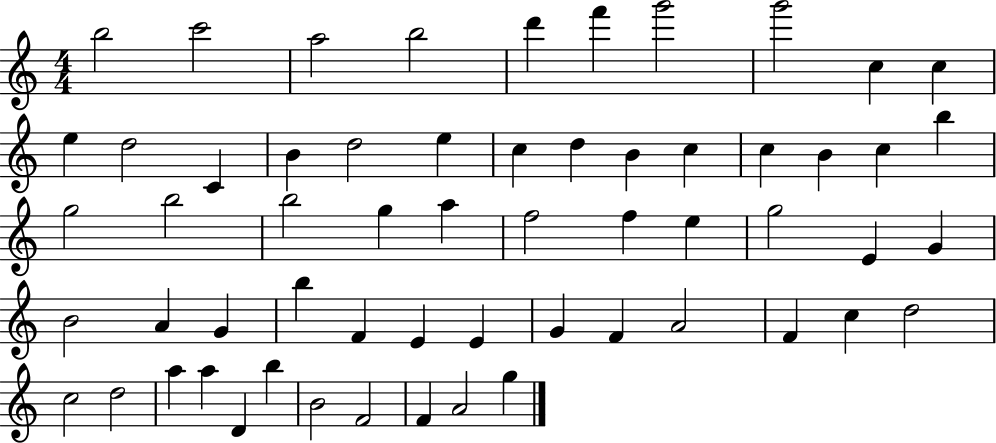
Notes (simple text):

B5/h C6/h A5/h B5/h D6/q F6/q G6/h G6/h C5/q C5/q E5/q D5/h C4/q B4/q D5/h E5/q C5/q D5/q B4/q C5/q C5/q B4/q C5/q B5/q G5/h B5/h B5/h G5/q A5/q F5/h F5/q E5/q G5/h E4/q G4/q B4/h A4/q G4/q B5/q F4/q E4/q E4/q G4/q F4/q A4/h F4/q C5/q D5/h C5/h D5/h A5/q A5/q D4/q B5/q B4/h F4/h F4/q A4/h G5/q